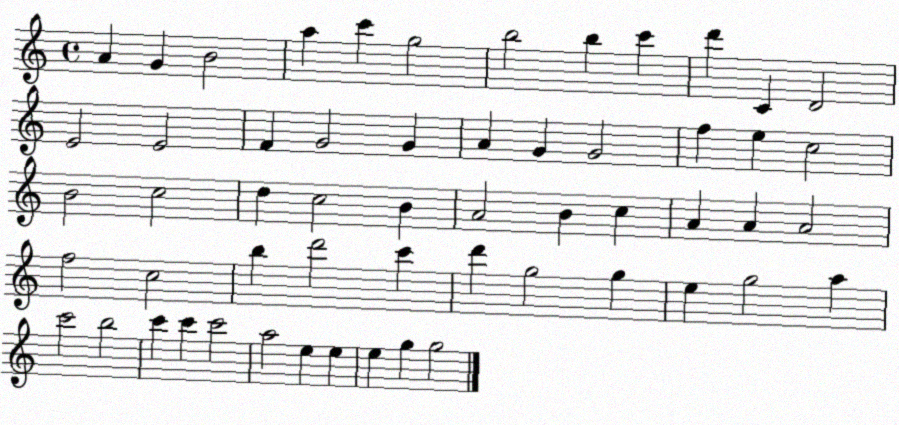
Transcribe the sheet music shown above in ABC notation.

X:1
T:
M:C
L:1/8
K:C
A2 G2 B4 | a2 c'2 g4 | b4 b2 c'2 | d'2 C2 D4 |
E4 E4 | F2 G4 G2 | A2 G2 G4 | f2 e2 c4 |
B4 c4 | d2 c4 B2 | A4 B2 c2 | A2 A2 A4 |
f4 c4 | b2 d'4 c'2 | d'2 g4 g2 | e2 g4 a2 |
c'4 b4 | c'2 c'2 c'4 | a4 e2 e2 | e2 g2 g4 |]